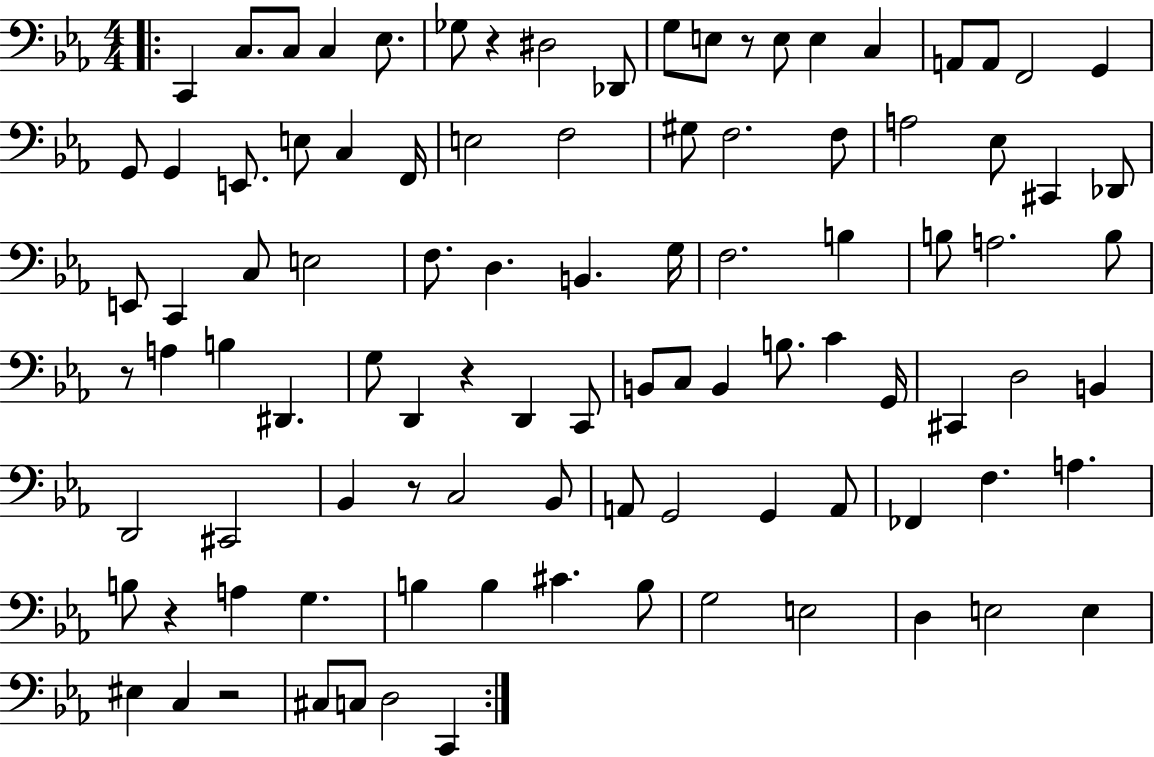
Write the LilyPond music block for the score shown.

{
  \clef bass
  \numericTimeSignature
  \time 4/4
  \key ees \major
  \repeat volta 2 { \bar ".|:" c,4 c8. c8 c4 ees8. | ges8 r4 dis2 des,8 | g8 e8 r8 e8 e4 c4 | a,8 a,8 f,2 g,4 | \break g,8 g,4 e,8. e8 c4 f,16 | e2 f2 | gis8 f2. f8 | a2 ees8 cis,4 des,8 | \break e,8 c,4 c8 e2 | f8. d4. b,4. g16 | f2. b4 | b8 a2. b8 | \break r8 a4 b4 dis,4. | g8 d,4 r4 d,4 c,8 | b,8 c8 b,4 b8. c'4 g,16 | cis,4 d2 b,4 | \break d,2 cis,2 | bes,4 r8 c2 bes,8 | a,8 g,2 g,4 a,8 | fes,4 f4. a4. | \break b8 r4 a4 g4. | b4 b4 cis'4. b8 | g2 e2 | d4 e2 e4 | \break eis4 c4 r2 | cis8 c8 d2 c,4 | }
}